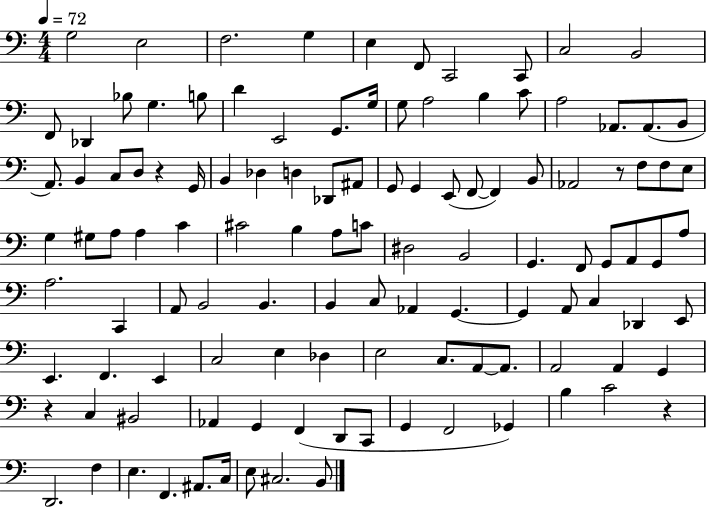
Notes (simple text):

G3/h E3/h F3/h. G3/q E3/q F2/e C2/h C2/e C3/h B2/h F2/e Db2/q Bb3/e G3/q. B3/e D4/q E2/h G2/e. G3/s G3/e A3/h B3/q C4/e A3/h Ab2/e. Ab2/e. B2/e A2/e. B2/q C3/e D3/e R/q G2/s B2/q Db3/q D3/q Db2/e A#2/e G2/e G2/q E2/e F2/e F2/q B2/e Ab2/h R/e F3/e F3/e E3/e G3/q G#3/e A3/e A3/q C4/q C#4/h B3/q A3/e C4/e D#3/h B2/h G2/q. F2/e G2/e A2/e G2/e A3/e A3/h. C2/q A2/e B2/h B2/q. B2/q C3/e Ab2/q G2/q. G2/q A2/e C3/q Db2/q E2/e E2/q. F2/q. E2/q C3/h E3/q Db3/q E3/h C3/e. A2/e A2/e. A2/h A2/q G2/q R/q C3/q B#2/h Ab2/q G2/q F2/q D2/e C2/e G2/q F2/h Gb2/q B3/q C4/h R/q D2/h. F3/q E3/q. F2/q. A#2/e. C3/s E3/e C#3/h. B2/e